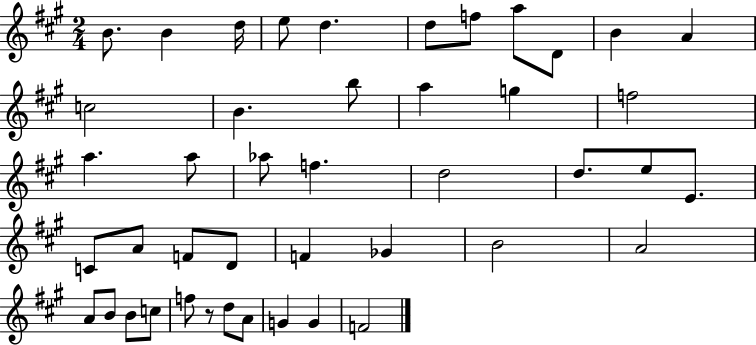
{
  \clef treble
  \numericTimeSignature
  \time 2/4
  \key a \major
  b'8. b'4 d''16 | e''8 d''4. | d''8 f''8 a''8 d'8 | b'4 a'4 | \break c''2 | b'4. b''8 | a''4 g''4 | f''2 | \break a''4. a''8 | aes''8 f''4. | d''2 | d''8. e''8 e'8. | \break c'8 a'8 f'8 d'8 | f'4 ges'4 | b'2 | a'2 | \break a'8 b'8 b'8 c''8 | f''8 r8 d''8 a'8 | g'4 g'4 | f'2 | \break \bar "|."
}